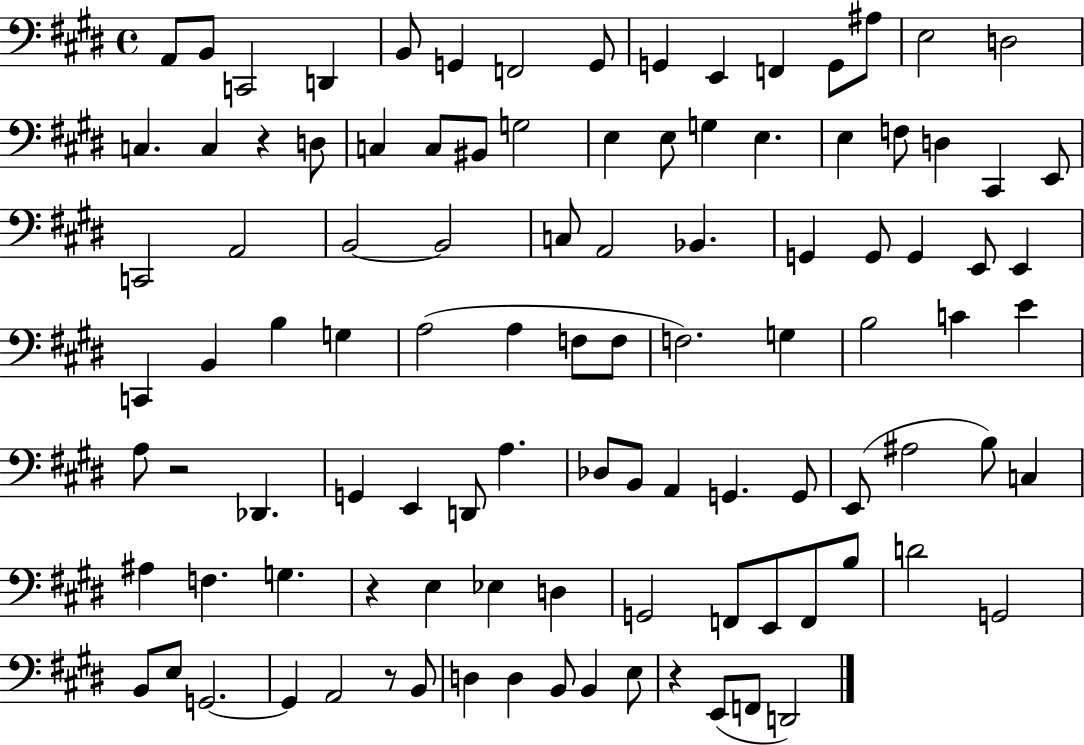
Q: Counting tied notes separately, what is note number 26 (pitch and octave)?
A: E3